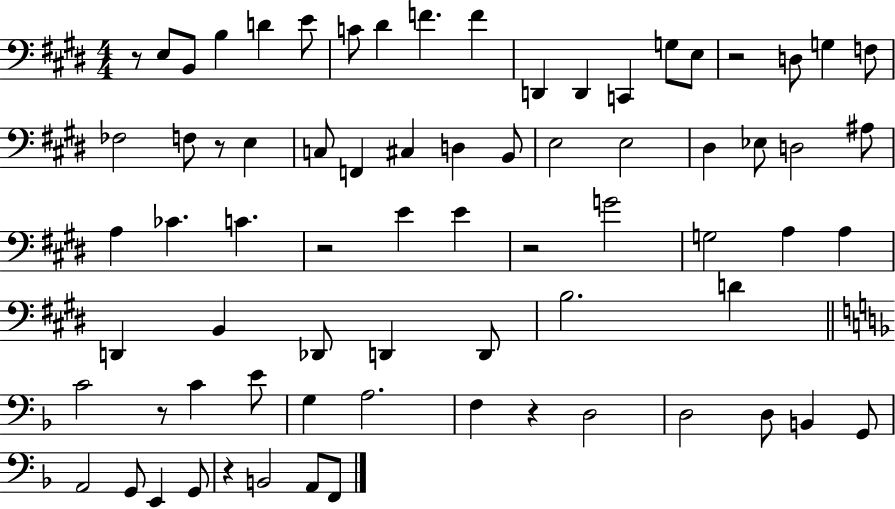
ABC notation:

X:1
T:
M:4/4
L:1/8
K:E clef=bass
z E, B,, B,2 =D2 E | =C D2 =F3 =F2 | =D,,2 =D,,2 =C,,2 =G, E, | z4 =D, =G,2 =F, |
_F,4 =F, z E,2 | =C, =F,,2 ^C,2 =D,2 B,, | E,4 E,4 | D,2 _E, =D,4 ^A, |
A,2 _C3 =C3 | z4 E2 E2 | z4 =G4 | =G,4 A,2 A,2 |
=D,,2 B,,2 _D,, =D,,2 =D,, | B,6 =D2 ||
K:F clef=bass
C4 z C2 E | G,2 A,6 | F,2 z2 D,4 | D,4 D, =B,,2 G,, |
A,,4 G,, E,,2 G,, | z2 =B,,4 A,, F,, |]